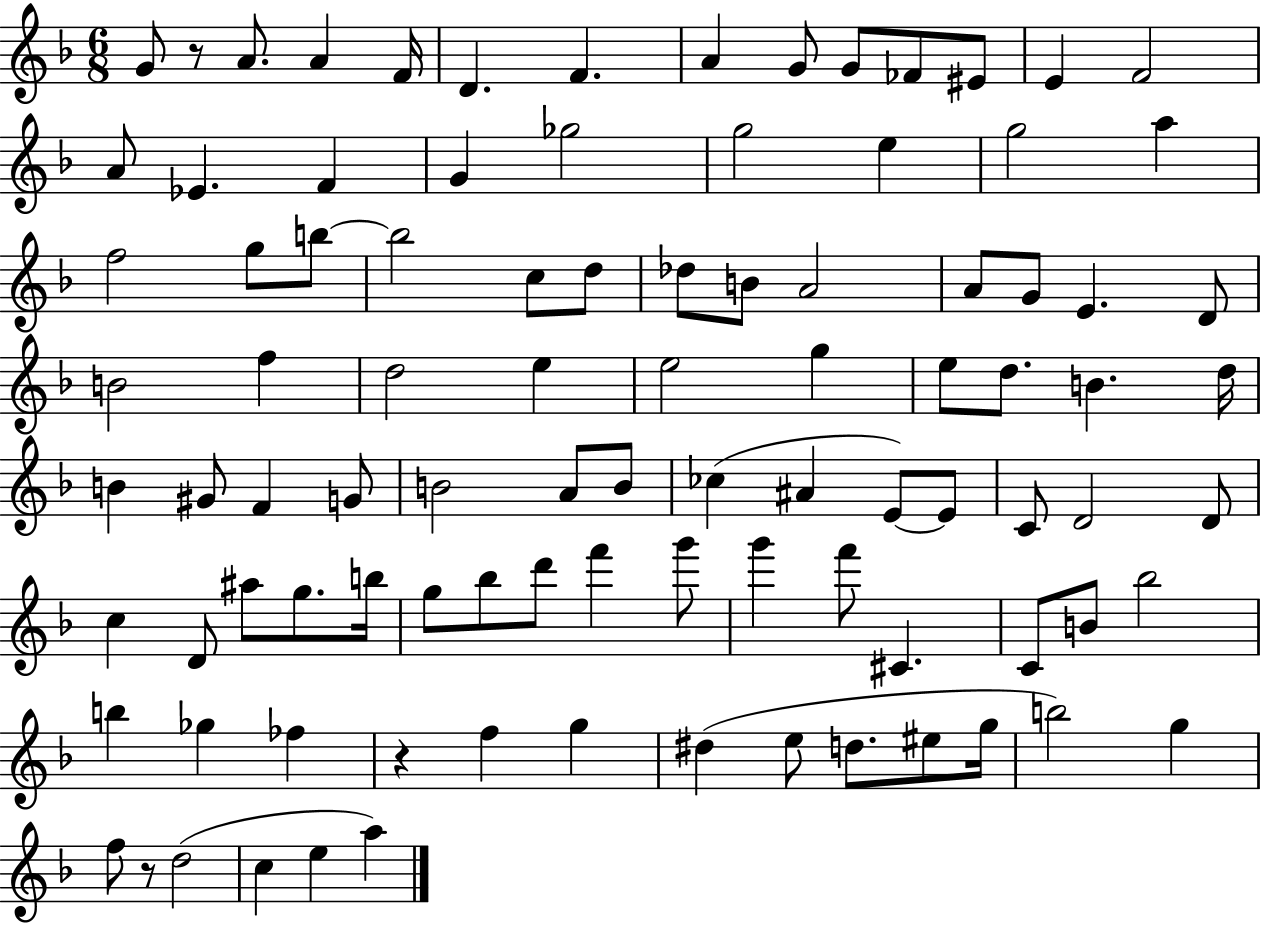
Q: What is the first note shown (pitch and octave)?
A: G4